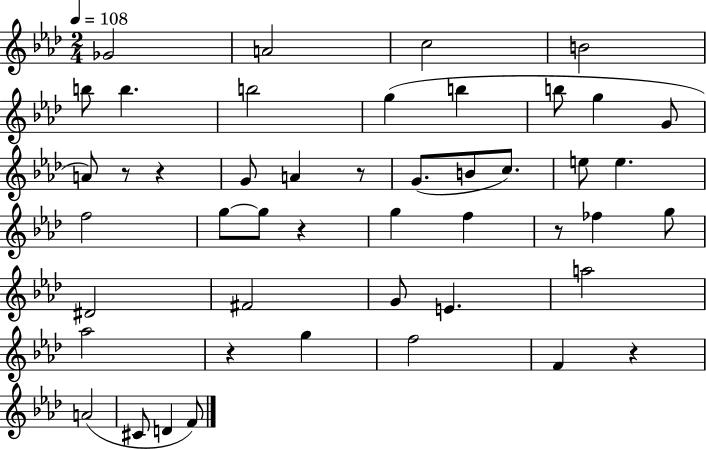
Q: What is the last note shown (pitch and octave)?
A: F4